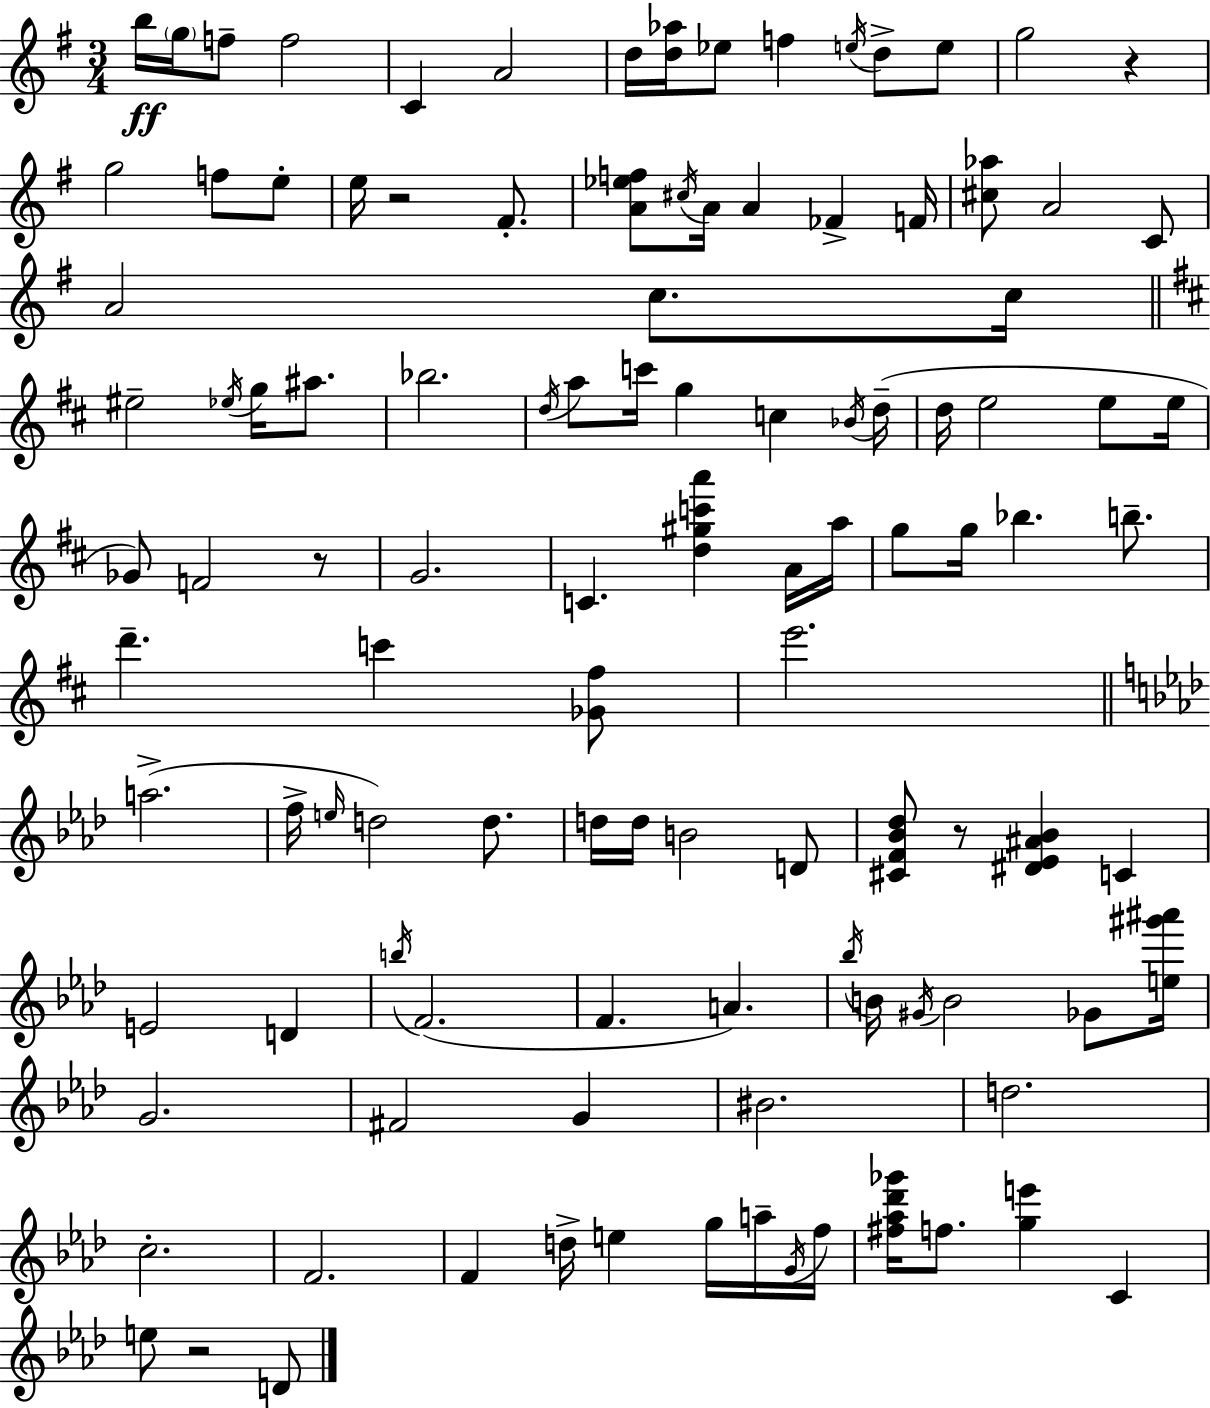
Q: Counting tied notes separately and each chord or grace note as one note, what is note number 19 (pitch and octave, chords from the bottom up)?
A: F#4